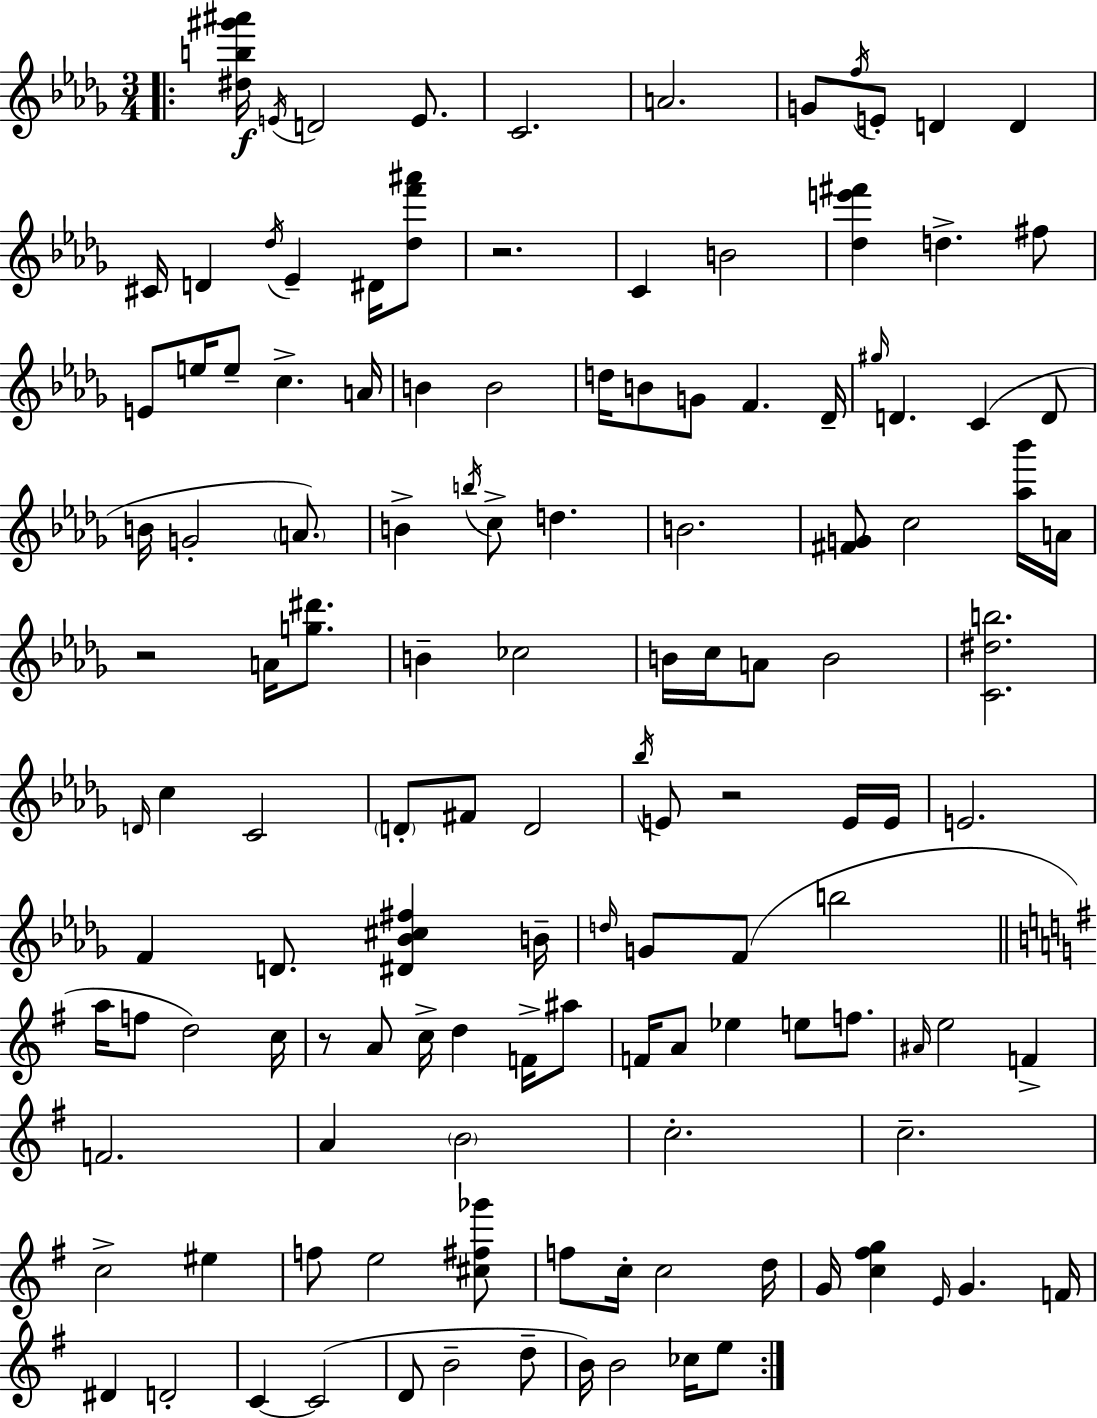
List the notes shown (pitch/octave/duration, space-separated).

[D#5,B5,G#6,A#6]/s {E4/s} D4/h E4/e. C4/h. A4/h. G4/e {F5/s} E4/e D4/q D4/q C#4/s D4/q {Db5/s} Eb4/q D#4/s [Db5,F6,A#6]/e R/h. C4/q B4/h [Db5,E6,F#6]/q D5/q. F#5/e E4/e E5/s E5/e C5/q. A4/s B4/q B4/h D5/s B4/e G4/e F4/q. Db4/s {G#5/s} D4/q. C4/q D4/e B4/s G4/h A4/e. B4/q {B5/s} C5/e D5/q. B4/h. [F#4,G4]/e C5/h [Ab5,Bb6]/s A4/s R/h A4/s [G5,D#6]/e. B4/q Cb5/h B4/s C5/s A4/e B4/h [C4,D#5,B5]/h. {D4/s} C5/q C4/h D4/e F#4/e D4/h {Bb5/s} E4/e R/h E4/s E4/s E4/h. F4/q D4/e. [D#4,Bb4,C#5,F#5]/q B4/s {D5/s} G4/e F4/e B5/h A5/s F5/e D5/h C5/s R/e A4/e C5/s D5/q F4/s A#5/e F4/s A4/e Eb5/q E5/e F5/e. {A#4/s} E5/h F4/q F4/h. A4/q B4/h C5/h. C5/h. C5/h E#5/q F5/e E5/h [C#5,F#5,Gb6]/e F5/e C5/s C5/h D5/s G4/s [C5,F#5,G5]/q {E4/s} G4/q. F4/s D#4/q D4/h C4/q C4/h D4/e B4/h D5/e B4/s B4/h Cb5/s E5/e